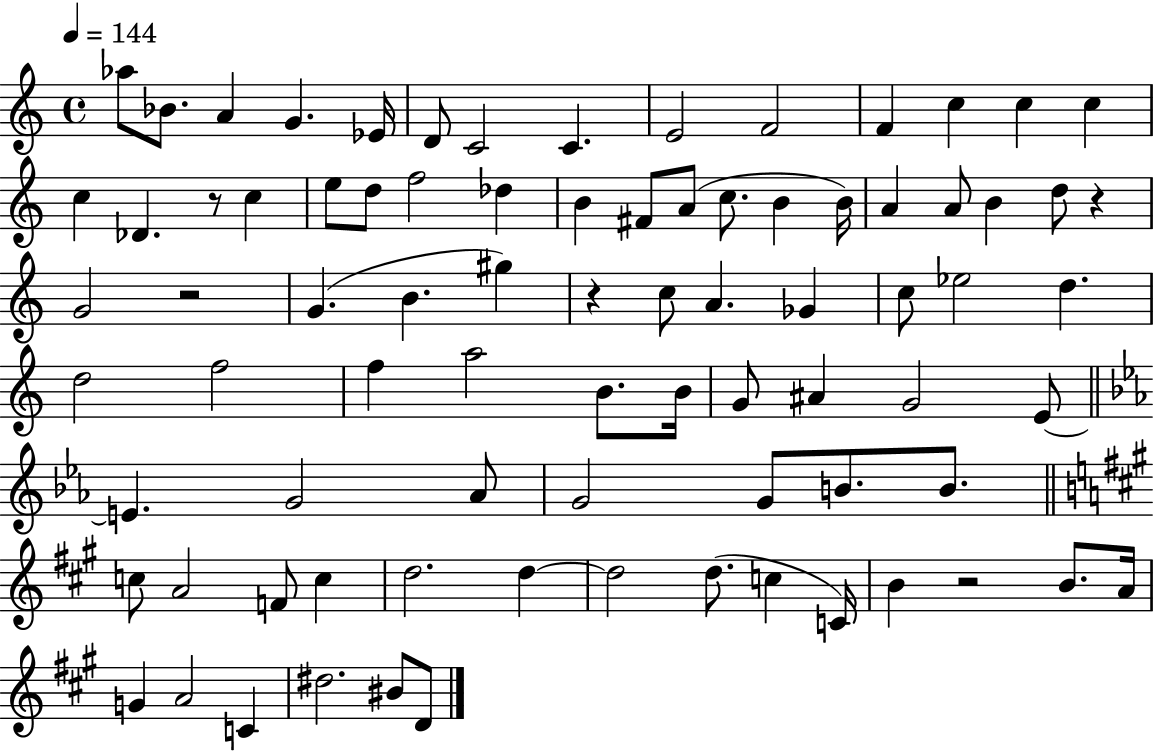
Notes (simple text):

Ab5/e Bb4/e. A4/q G4/q. Eb4/s D4/e C4/h C4/q. E4/h F4/h F4/q C5/q C5/q C5/q C5/q Db4/q. R/e C5/q E5/e D5/e F5/h Db5/q B4/q F#4/e A4/e C5/e. B4/q B4/s A4/q A4/e B4/q D5/e R/q G4/h R/h G4/q. B4/q. G#5/q R/q C5/e A4/q. Gb4/q C5/e Eb5/h D5/q. D5/h F5/h F5/q A5/h B4/e. B4/s G4/e A#4/q G4/h E4/e E4/q. G4/h Ab4/e G4/h G4/e B4/e. B4/e. C5/e A4/h F4/e C5/q D5/h. D5/q D5/h D5/e. C5/q C4/s B4/q R/h B4/e. A4/s G4/q A4/h C4/q D#5/h. B#4/e D4/e